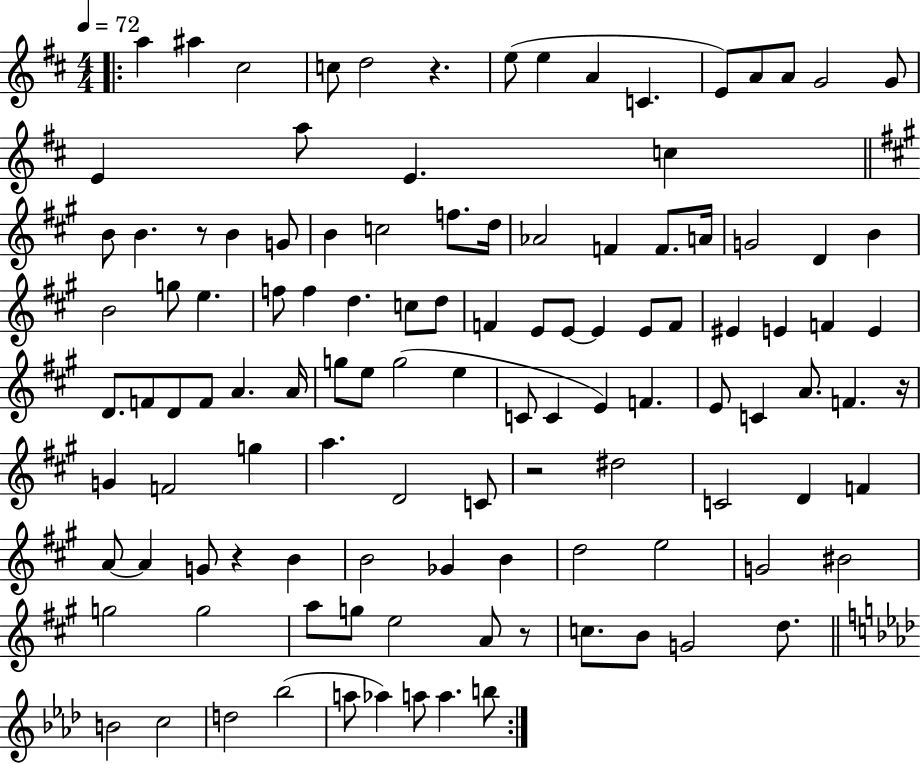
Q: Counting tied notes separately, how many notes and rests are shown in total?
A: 115